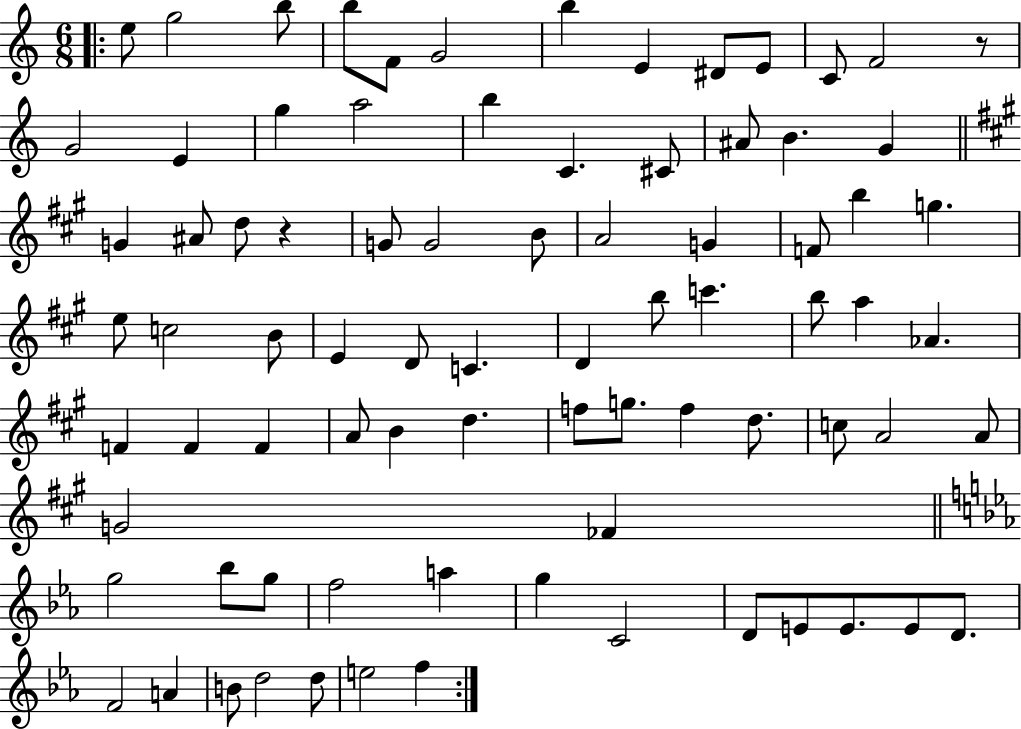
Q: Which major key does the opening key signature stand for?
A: C major